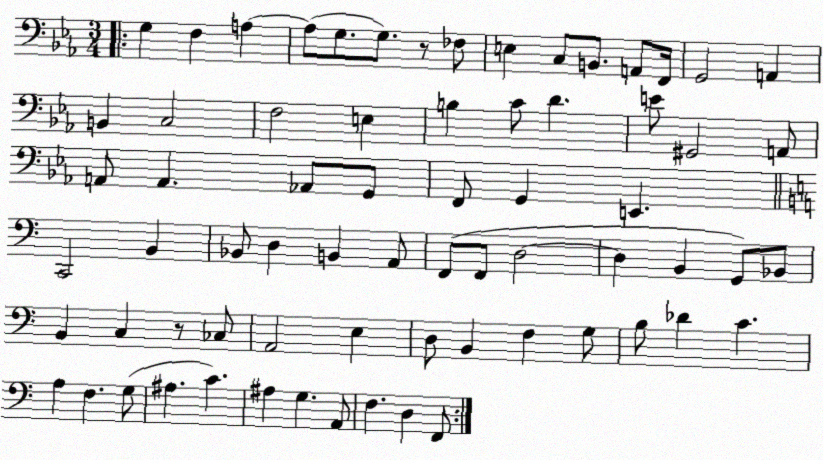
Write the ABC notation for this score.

X:1
T:
M:3/4
L:1/8
K:Eb clef=bass
|: G,2 F,2 =A,2- | (=A, G,3/2 G,3/2) z _F, | =E,2 C, =B,,3/2 =A,, F,,/2 | G,,4 =A,,2 |
=B,,2 C,4 | F,4 =E,2 | =B,2 C D3 | =E ^G,,4 =A,, |
=A,, =A,,3 _A,, G,, | F,, G,,2 =E,,3 ||
K:C clef=bass
C,,4 B,,2 | _B,, D,2 =B,,2 A,, | (F,, F,, D,4- | D,2 B,,2 G,,) _B,, |
B,,2 C,2 z _C, | A,,4 E,2 | D, B,,2 F,2 G, | B, _D2 C3 |
A,2 F,3 (G, | ^A,3 C3) | ^A,2 G,3 =A,, | F,3 D,2 F,, :|